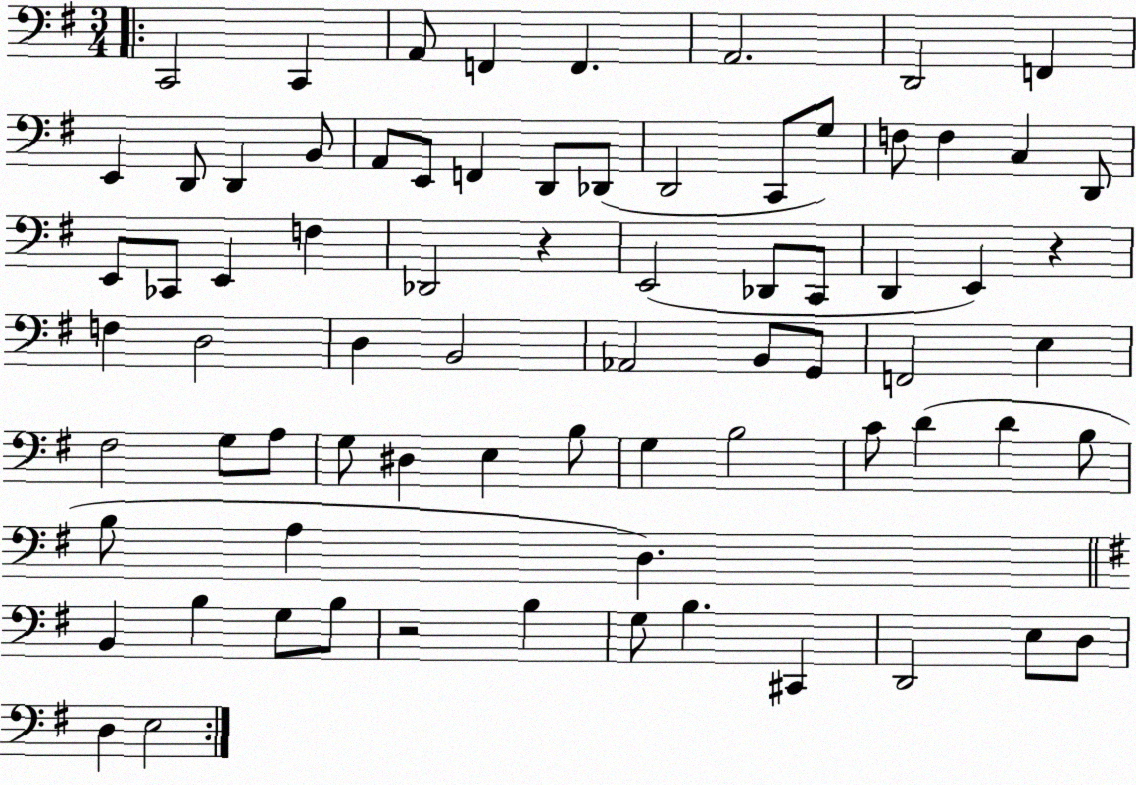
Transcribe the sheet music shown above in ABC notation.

X:1
T:
M:3/4
L:1/8
K:G clef=bass
|: C,,4 C,,2 | A,, =F,,2 =F,,3 | A,,6 | D,,4 =F,,2 |
E,,2 D,, D,,2 B,, | A,, E,, =F,,2 D,, (_D,, | D,,4 C,, G,) | =F, =F,2 C,2 D,, |
E,, _C,, E,,2 =F,2 | _D,,4 z2 | (E,,4 _D,, C,, | D,,2 E,,2) z2 |
=F,2 D,4 | D,2 B,,4 | _A,,4 B,, G,, | =F,,4 E,2 |
F,4 G, A, | G, ^D,2 E,2 B, | G,2 B,4 | C (D2 D2 B, |
B, A,2 D,3) ||
K:G clef=bass
B,,2 B,2 G, B, | z4 B,2 | G, B,3 ^C,,2 | D,,4 E, D, |
D,2 E,4 :|